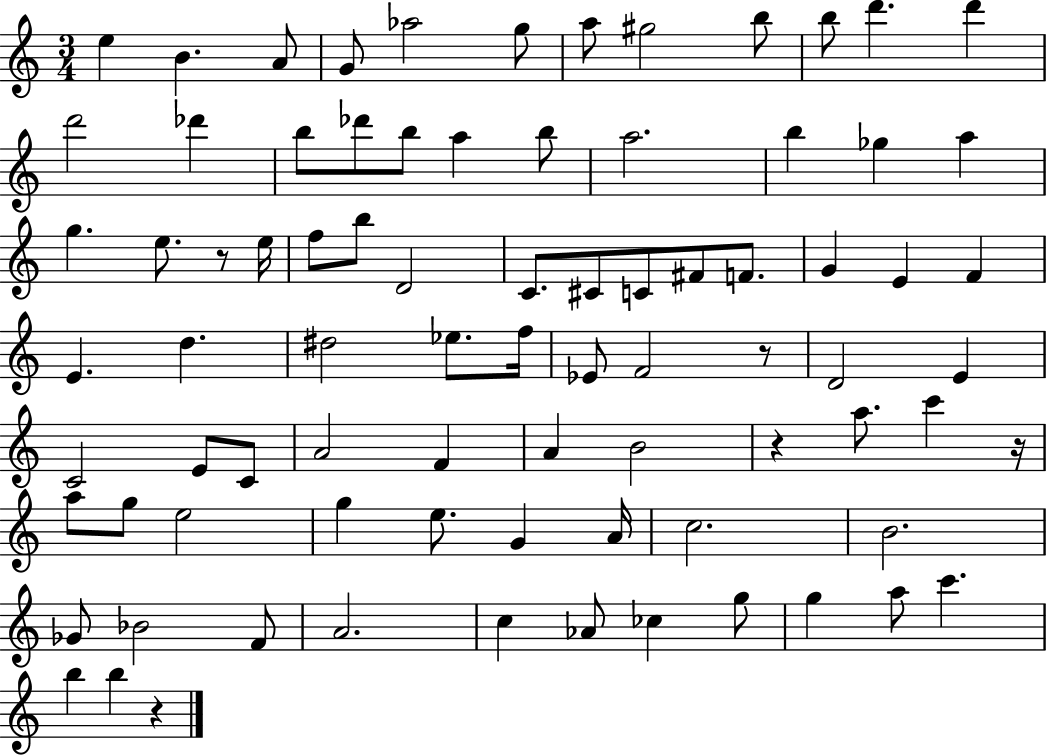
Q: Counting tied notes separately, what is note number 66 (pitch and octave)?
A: Bb4